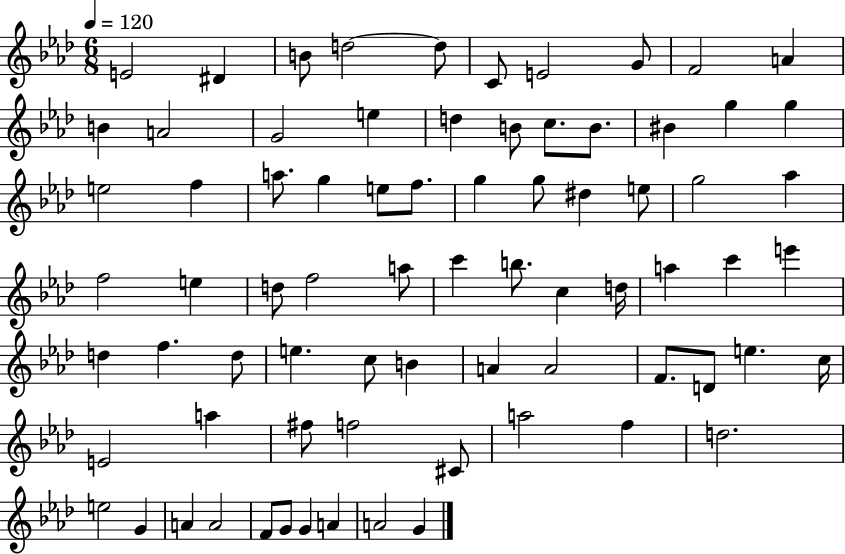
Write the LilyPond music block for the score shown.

{
  \clef treble
  \numericTimeSignature
  \time 6/8
  \key aes \major
  \tempo 4 = 120
  e'2 dis'4 | b'8 d''2~ d''8 | c'8 e'2 g'8 | f'2 a'4 | \break b'4 a'2 | g'2 e''4 | d''4 b'8 c''8. b'8. | bis'4 g''4 g''4 | \break e''2 f''4 | a''8. g''4 e''8 f''8. | g''4 g''8 dis''4 e''8 | g''2 aes''4 | \break f''2 e''4 | d''8 f''2 a''8 | c'''4 b''8. c''4 d''16 | a''4 c'''4 e'''4 | \break d''4 f''4. d''8 | e''4. c''8 b'4 | a'4 a'2 | f'8. d'8 e''4. c''16 | \break e'2 a''4 | fis''8 f''2 cis'8 | a''2 f''4 | d''2. | \break e''2 g'4 | a'4 a'2 | f'8 g'8 g'4 a'4 | a'2 g'4 | \break \bar "|."
}